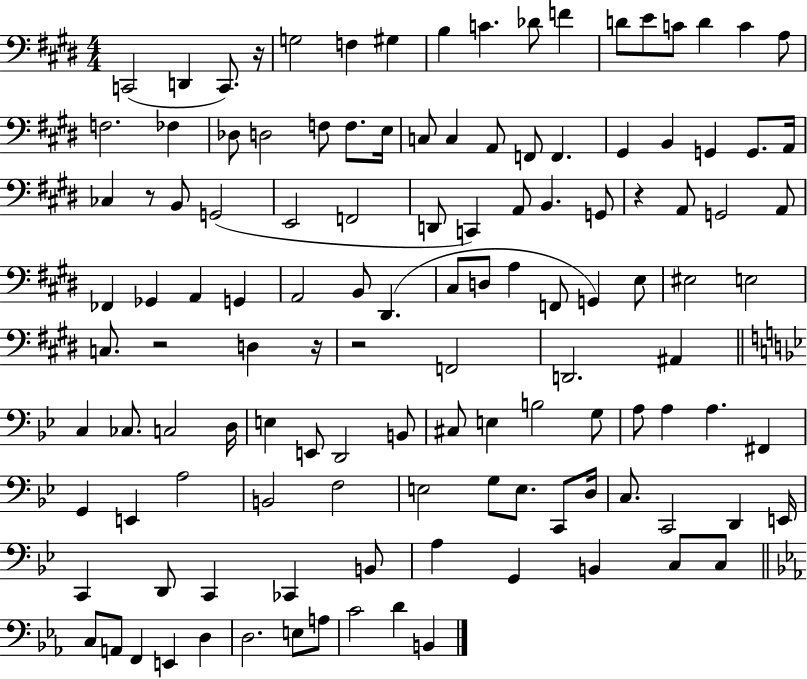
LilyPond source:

{
  \clef bass
  \numericTimeSignature
  \time 4/4
  \key e \major
  c,2( d,4 c,8.) r16 | g2 f4 gis4 | b4 c'4. des'8 f'4 | d'8 e'8 c'8 d'4 c'4 a8 | \break f2. fes4 | des8 d2 f8 f8. e16 | c8 c4 a,8 f,8 f,4. | gis,4 b,4 g,4 g,8. a,16 | \break ces4 r8 b,8 g,2( | e,2 f,2 | d,8 c,4) a,8 b,4. g,8 | r4 a,8 g,2 a,8 | \break fes,4 ges,4 a,4 g,4 | a,2 b,8 dis,4.( | cis8 d8 a4 f,8 g,4) e8 | eis2 e2 | \break c8. r2 d4 r16 | r2 f,2 | d,2. ais,4 | \bar "||" \break \key bes \major c4 ces8. c2 d16 | e4 e,8 d,2 b,8 | cis8 e4 b2 g8 | a8 a4 a4. fis,4 | \break g,4 e,4 a2 | b,2 f2 | e2 g8 e8. c,8 d16 | c8. c,2 d,4 e,16 | \break c,4 d,8 c,4 ces,4 b,8 | a4 g,4 b,4 c8 c8 | \bar "||" \break \key ees \major c8 a,8 f,4 e,4 d4 | d2. e8 a8 | c'2 d'4 b,4 | \bar "|."
}